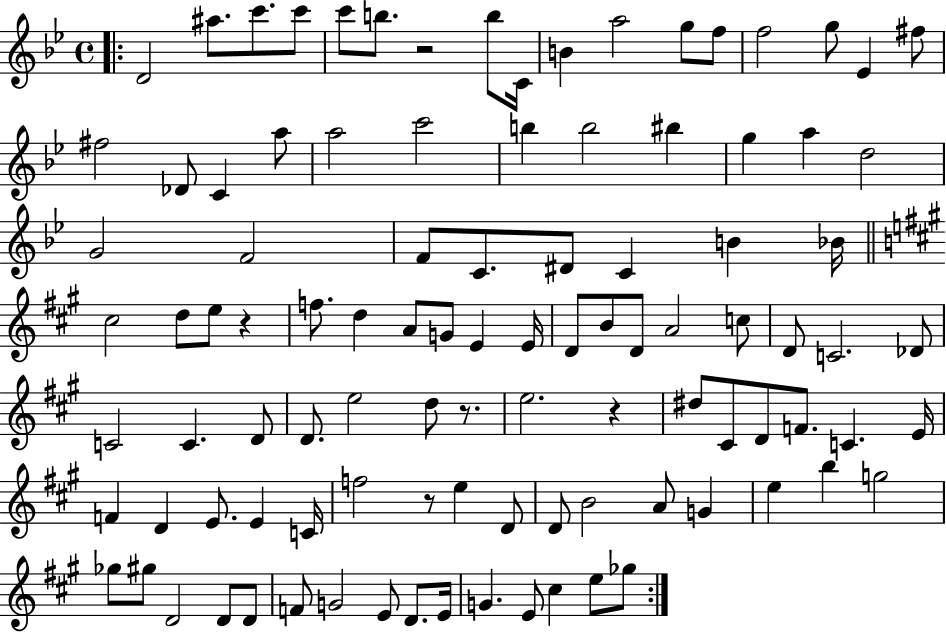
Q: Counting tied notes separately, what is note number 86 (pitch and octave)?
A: D4